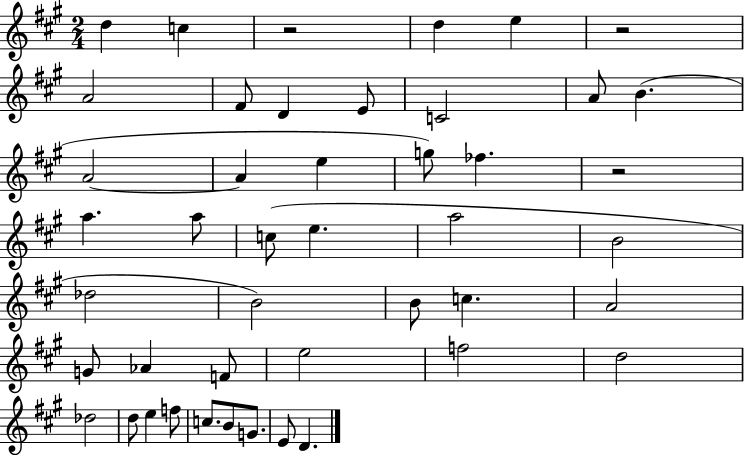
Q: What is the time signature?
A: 2/4